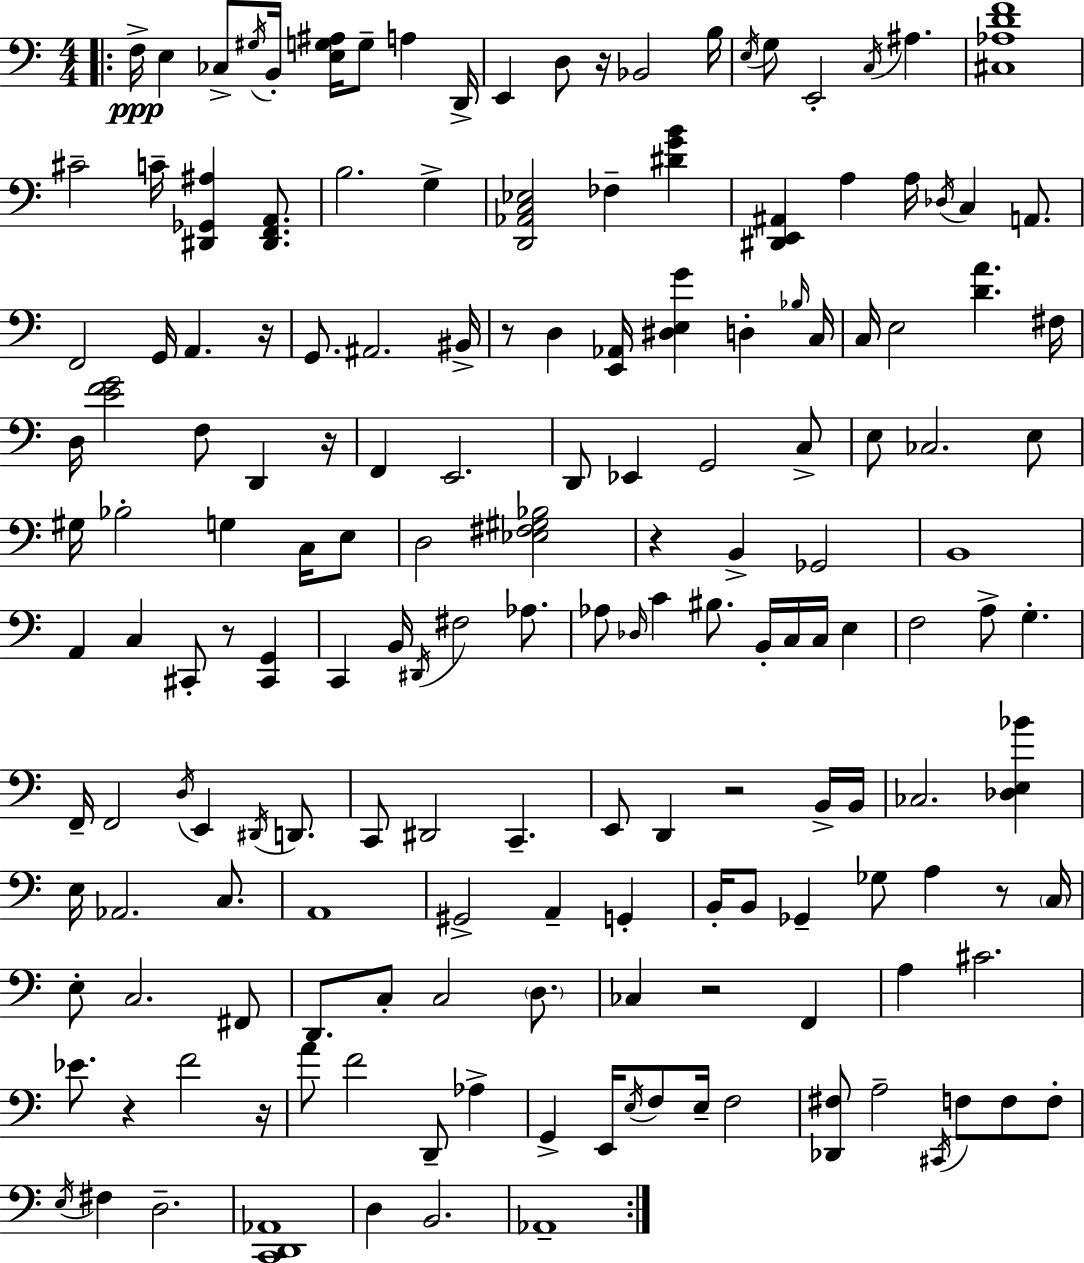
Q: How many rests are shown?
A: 11